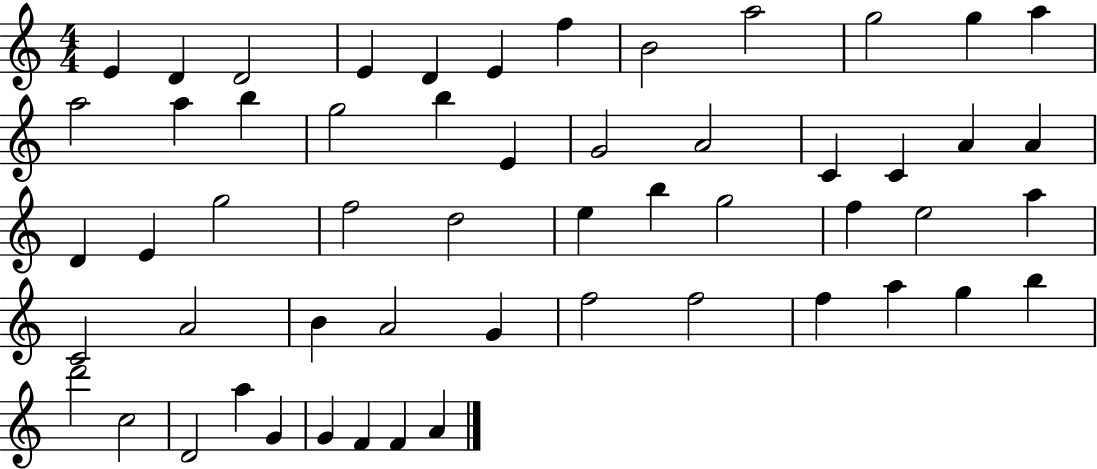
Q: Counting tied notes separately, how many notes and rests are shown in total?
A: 55